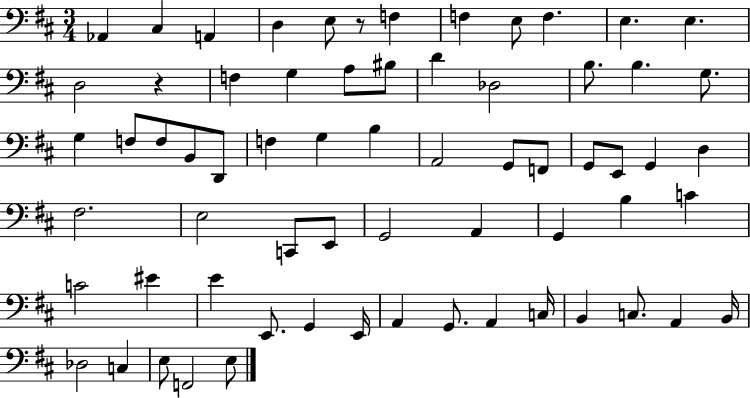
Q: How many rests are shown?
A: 2